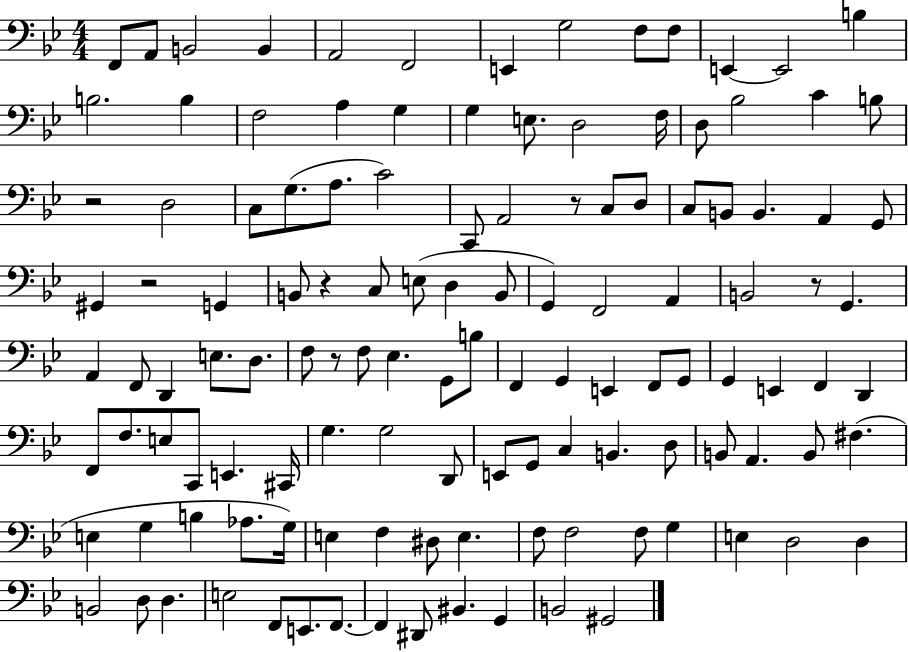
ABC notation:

X:1
T:
M:4/4
L:1/8
K:Bb clef=bass
F,, A,, =B,,4 =B,,2 | A,,4 F,,4 | =E,,2 G,4 F, F, | =E,,2- =E,,4 =B,2 |
=B,6 =B,2 | F,4 A,2 G,2 | G,2 =E,3/2 D,4 F,/2 | D, B,4 C2 =B, |
z4 D,4 | C, (G,3/2 A,3/2 C4) | C,, A,,4 z C, D, | C, =B,, =B,,3 A,,2 G,, |
^G,,2 z4 =G,,2 | =B,, z2 C, (=E, D,2 =B,, | G,,2) F,,4 A,,2 | =B,,4 z G,,3 |
A,,2 F,, D,,2 =E,3/2 D,3/2 | F, z F, E,3 G,, =B, | F,,2 G,,2 =E,,2 F,, G,, | G,,2 =E,,2 F,,2 D,,2 |
F,, F,3/2 =E, C,, =E,,3 ^C,,/2 | G,3 G,4 D,, | =E,, G,, C,2 =B,,3 D, | =B,, A,,3 =B,, (^F,3 |
=E,2 G,2 =B,2 _A,3/2 G,/2) | =E,2 F,2 ^D, =E,3 | F, F,4 F, G,2 | =E,2 D,4 D,2 |
=B,,4 D, D,3 | =E,4 F,, =E,,3/2 F,,3/2- | F,,2 ^D,, ^B,,3 G,,2 | =B,,4 ^G,,4 |]